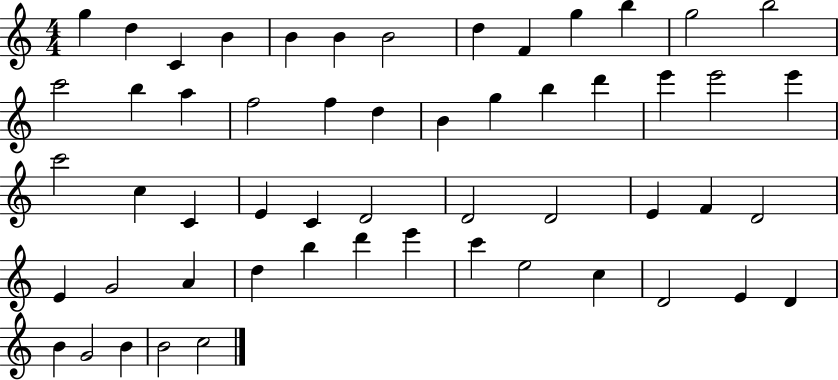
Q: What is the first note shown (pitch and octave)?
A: G5